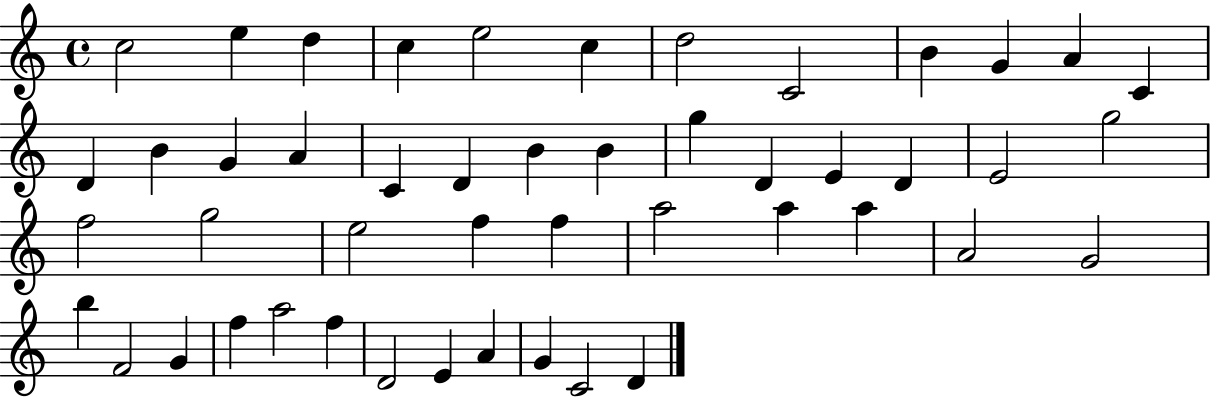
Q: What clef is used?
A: treble